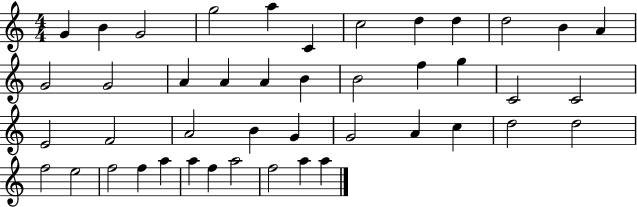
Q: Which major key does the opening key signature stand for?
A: C major